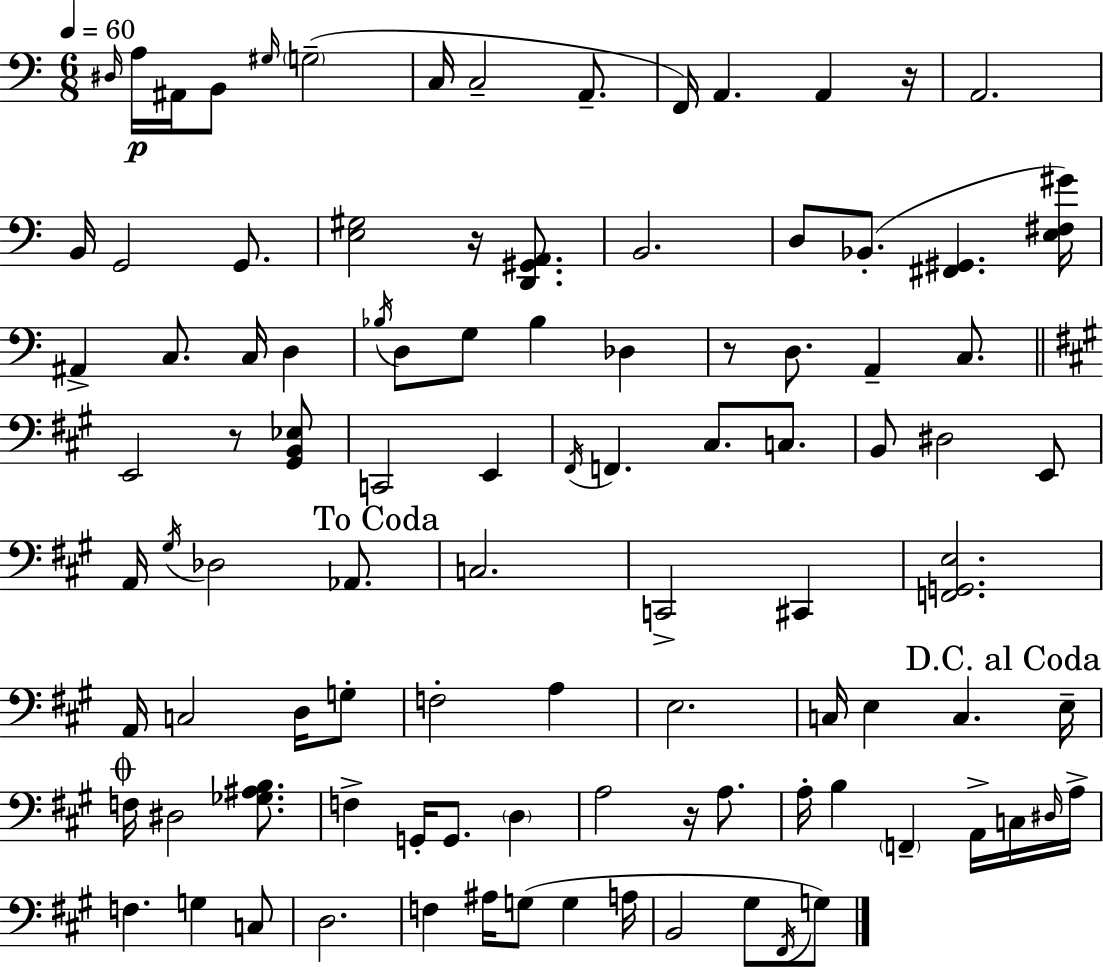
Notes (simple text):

{D#3/s} A3/s A#2/s B2/e {G#3/s} G3/h C3/s C3/h A2/e. F2/s A2/q. A2/q R/s A2/h. B2/s G2/h G2/e. [E3,G#3]/h R/s [D2,G#2,A2]/e. B2/h. D3/e Bb2/e. [F#2,G#2]/q. [E3,F#3,G#4]/s A#2/q C3/e. C3/s D3/q {Bb3/s} D3/e G3/e Bb3/q Db3/q R/e D3/e. A2/q C3/e. E2/h R/e [G#2,B2,Eb3]/e C2/h E2/q {F#2/s} F2/q. C#3/e. C3/e. B2/e D#3/h E2/e A2/s {G#3/s} Db3/h Ab2/e. C3/h. C2/h C#2/q [F2,G2,E3]/h. A2/s C3/h D3/s G3/e F3/h A3/q E3/h. C3/s E3/q C3/q. E3/s F3/s D#3/h [Gb3,A#3,B3]/e. F3/q G2/s G2/e. D3/q A3/h R/s A3/e. A3/s B3/q F2/q A2/s C3/s {D#3/s} A3/s F3/q. G3/q C3/e D3/h. F3/q A#3/s G3/e G3/q A3/s B2/h G#3/e {F#2/s} G3/e